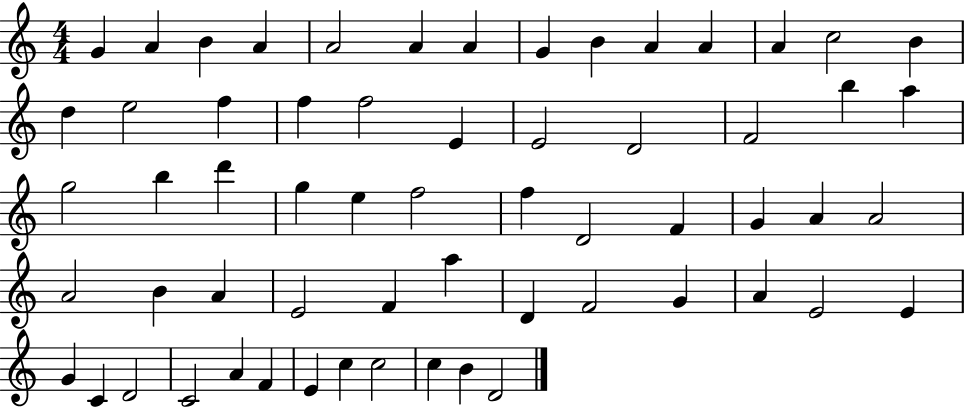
X:1
T:
M:4/4
L:1/8
K:C
G2 A2 B2 A2 | A4 A2 A2 | G2 B2 A2 A2 | A2 c4 B2 |
d2 e4 f2 | f2 f4 E2 | E4 D4 | F4 b2 a2 |
g4 b2 d'2 | g2 e2 f4 | f2 D4 F2 | G2 A2 A4 |
A4 B2 A2 | E4 F2 a2 | D2 F4 G2 | A2 E4 E2 |
G2 C2 D4 | C4 A2 F2 | E2 c2 c4 | c2 B2 D4 |]